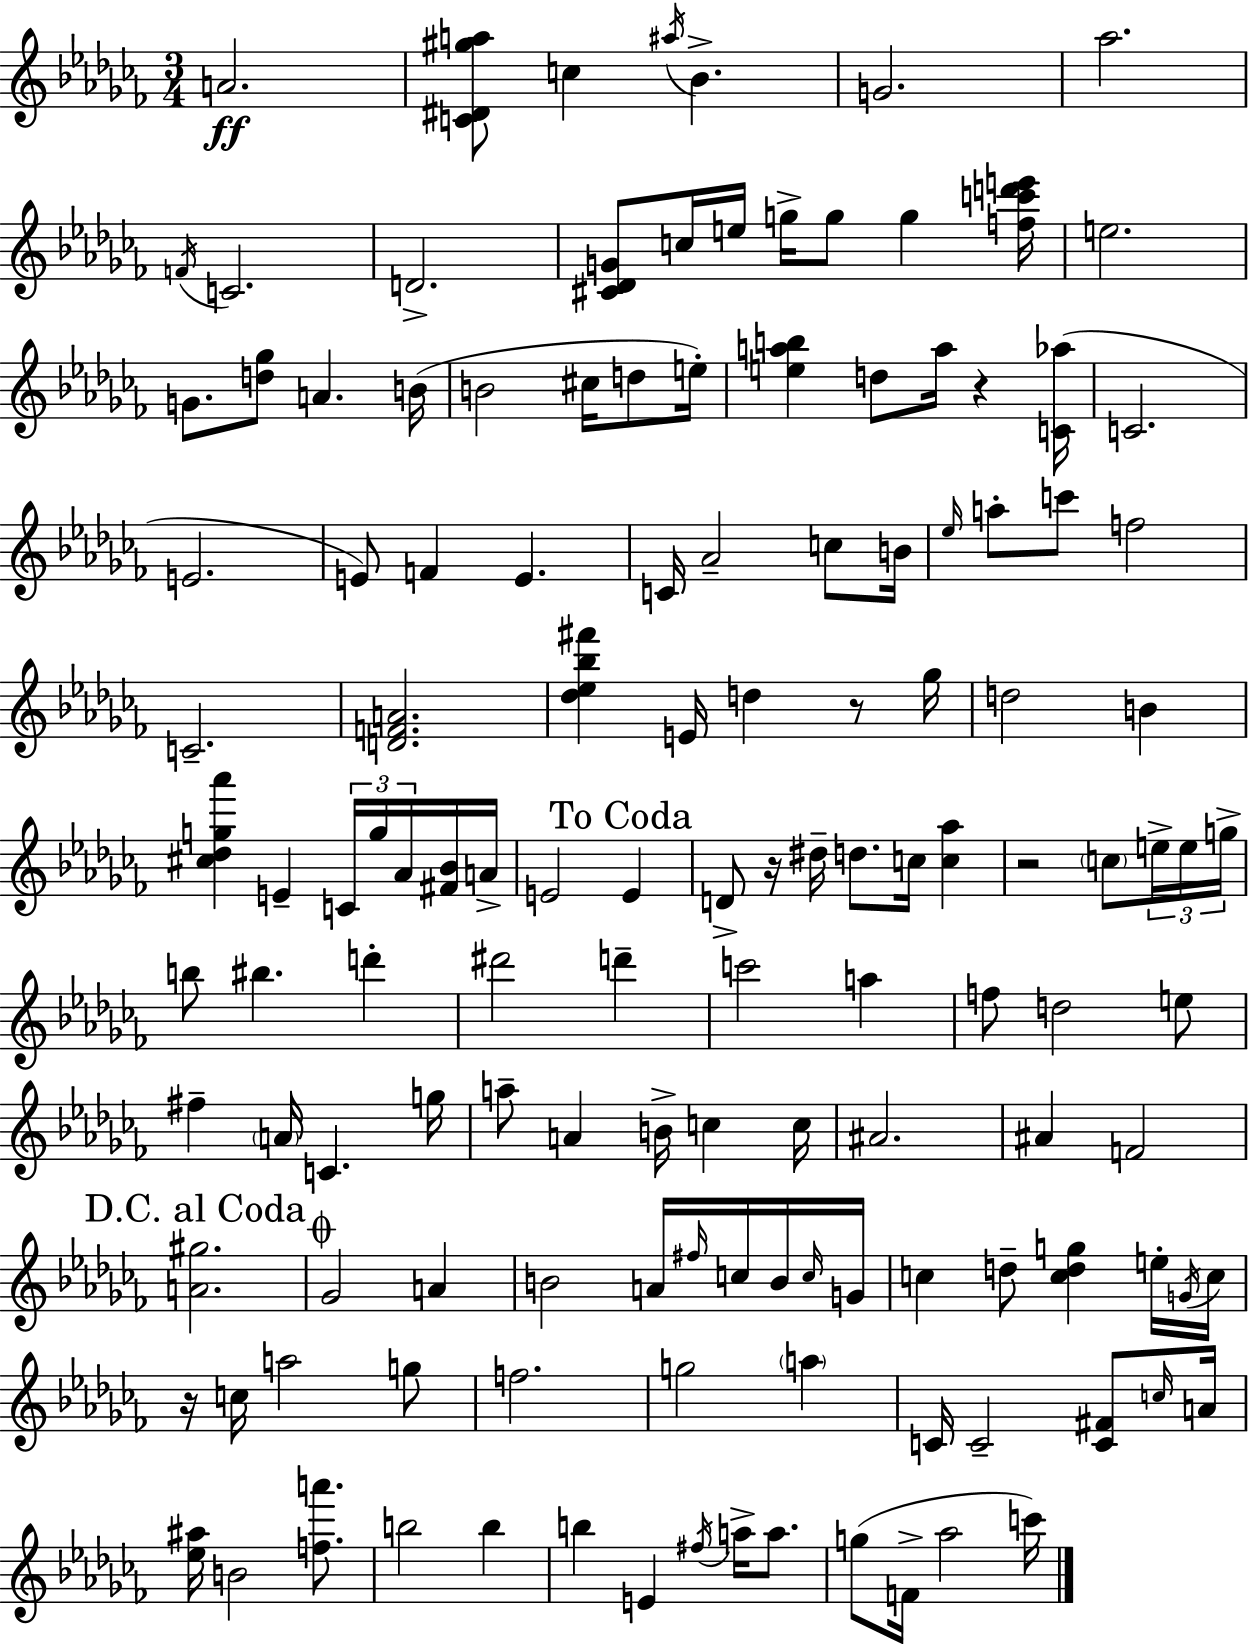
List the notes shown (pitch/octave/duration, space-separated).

A4/h. [C4,D#4,G#5,A5]/e C5/q {A#5/s} Bb4/q. G4/h. Ab5/h. {F4/s} C4/h. D4/h. [C#4,Db4,G4]/e C5/s E5/s G5/s G5/e G5/q [F5,C6,D6,E6]/s E5/h. G4/e. [D5,Gb5]/e A4/q. B4/s B4/h C#5/s D5/e E5/s [E5,A5,B5]/q D5/e A5/s R/q [C4,Ab5]/s C4/h. E4/h. E4/e F4/q E4/q. C4/s Ab4/h C5/e B4/s {Eb5/s} A5/e C6/e F5/h C4/h. [D4,F4,A4]/h. [Db5,Eb5,Bb5,F#6]/q E4/s D5/q R/e Gb5/s D5/h B4/q [C#5,Db5,G5,Ab6]/q E4/q 3(C4/s G5/s Ab4/s) [F#4,Bb4]/s A4/s E4/h E4/q D4/e R/s D#5/s D5/e. C5/s [C5,Ab5]/q R/h C5/e 3(E5/s E5/s G5/s) B5/e B#5/q. D6/q D#6/h D6/q C6/h A5/q F5/e D5/h E5/e F#5/q A4/s C4/q. G5/s A5/e A4/q B4/s C5/q C5/s A#4/h. A#4/q F4/h [A4,G#5]/h. Gb4/h A4/q B4/h A4/s {F#5/s} C5/s B4/s {C5/s} G4/s C5/q D5/e [C5,D5,G5]/q E5/s {G4/s} C5/s R/s C5/s A5/h G5/e F5/h. G5/h A5/q C4/s C4/h [C4,F#4]/e {C5/s} A4/s [Eb5,A#5]/s B4/h [F5,A6]/e. B5/h B5/q B5/q E4/q {F#5/s} A5/s A5/e. G5/e F4/s Ab5/h C6/s